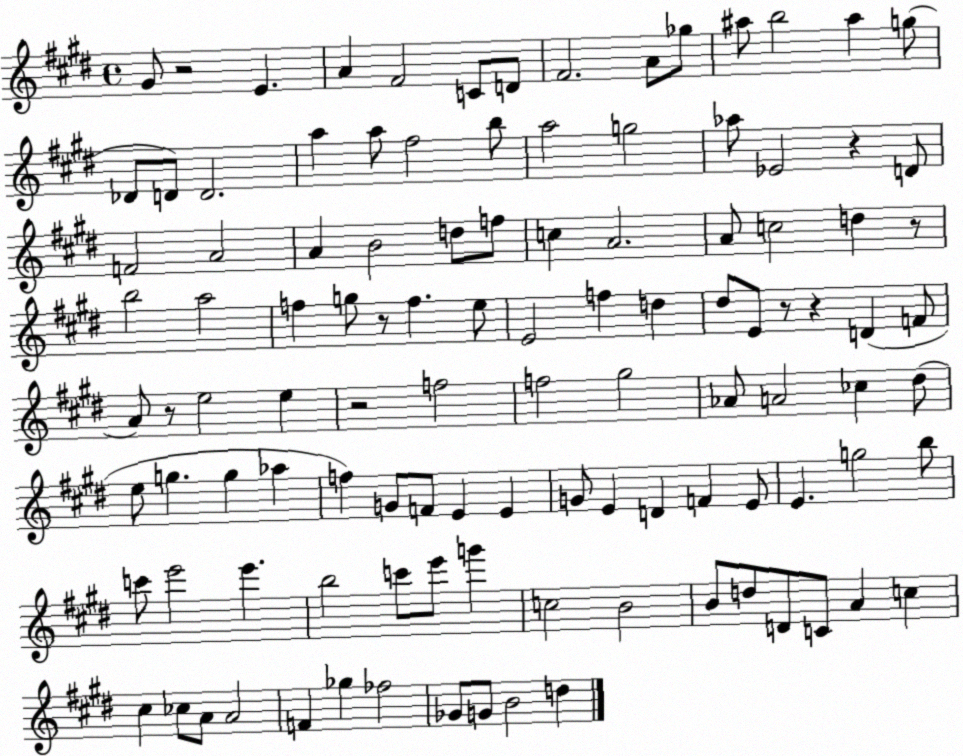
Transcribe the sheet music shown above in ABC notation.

X:1
T:
M:C
L:1/8
K:E
G z4 E3 | A2 F4 =C =D | F6 A _g | ^a b4 ^a2 (=g |
_D =D) =D6 | a2 a f4 b | a4 =g4 | _a _E4 z2 =D |
=F4 A4 | A2 B4 =d =f | =c2 A6 | A =c4 =d2 z |
b4 a4 | =f2 =g z =f3 e | E4 =f2 =d2 | d E z z2 (=D2 =F |
A) z e4 e2 | z4 =f4 | =f4 g4 | _A =A4 _c2 (d |
e =g3 =g2 _a2 | =f2) =G =F E2 E2 | =G E2 =D2 =F2 E | E3 =g4 b |
=c' e'4 e'3 | b4 =c' e' =g'2 | =c4 B4 | B =d =D =C A2 =c2 |
c2 _c A A4 | =F2 _g2 _f4 | _G =G B4 =d2 |]